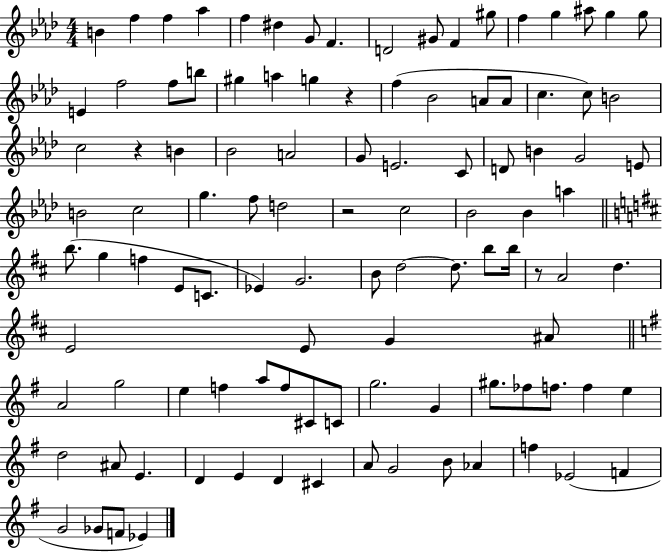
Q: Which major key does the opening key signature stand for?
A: Ab major